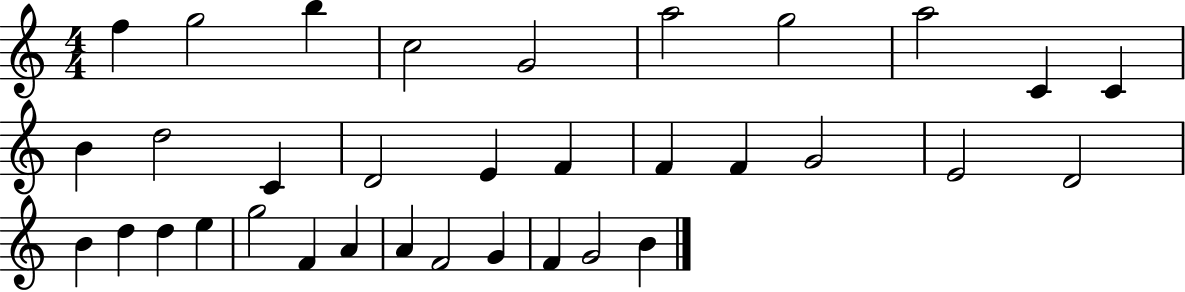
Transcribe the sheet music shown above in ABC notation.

X:1
T:
M:4/4
L:1/8
K:C
f2 g4 b2 | c4 G4 | a4 g4 | a4 C2 C2 |
B2 d4 C2 | D4 E2 F2 | F2 F2 G4 | E4 D4 |
B2 d2 d2 e2 | g4 F2 A2 | A2 F4 G2 | F2 G4 B2 |]